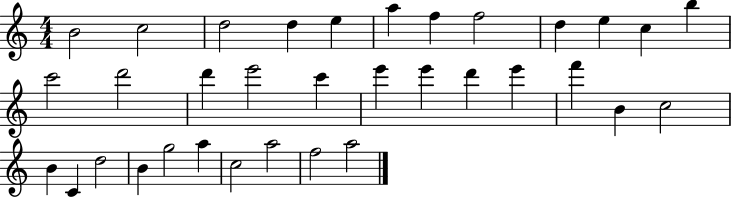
{
  \clef treble
  \numericTimeSignature
  \time 4/4
  \key c \major
  b'2 c''2 | d''2 d''4 e''4 | a''4 f''4 f''2 | d''4 e''4 c''4 b''4 | \break c'''2 d'''2 | d'''4 e'''2 c'''4 | e'''4 e'''4 d'''4 e'''4 | f'''4 b'4 c''2 | \break b'4 c'4 d''2 | b'4 g''2 a''4 | c''2 a''2 | f''2 a''2 | \break \bar "|."
}